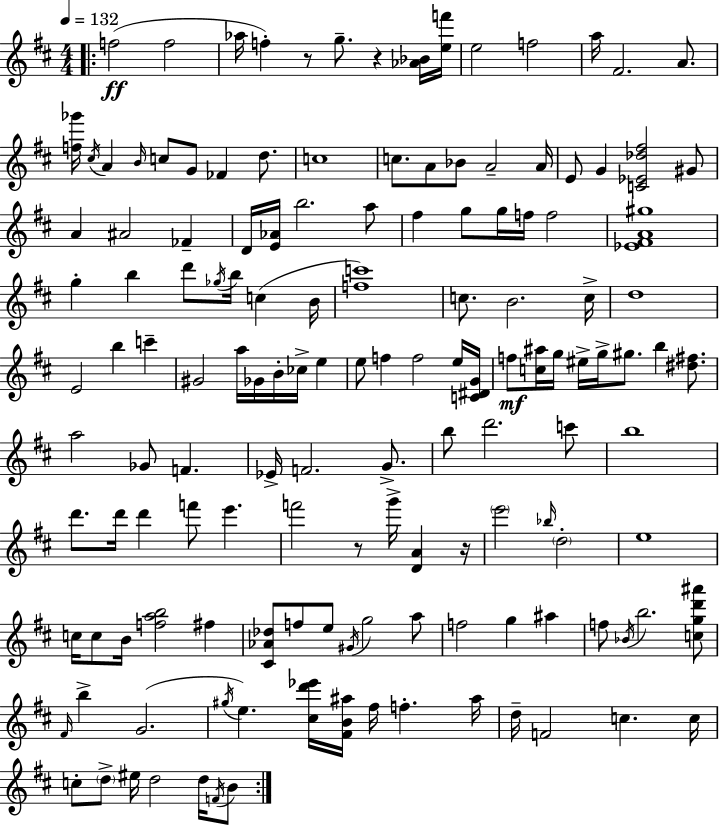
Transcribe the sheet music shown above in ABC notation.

X:1
T:
M:4/4
L:1/8
Q:1/4=132
K:D
|: (!ff!=f4 =f4 | _a/2 .=f2) z !tenuto!g3/2 z2 [_A_B]/2 [e=f']/2 | e4 =f4 | a/2 F6 A3/2 |
[=f_g']/2 {/c/2} A2 {B/2} =c =G _F2 d3/2 | =c8 | =c3/2 A _B !tenuto!A4 A/2 | E G2 [=C_E_df]4 ^G |
A2 ^A4 !tenuto!_F2 | D/2 [E_A]/2 b6 =a | f2 g g/2 =f/2 =f4 | [_EFA^g]8 |
.g2 b2 d' {/_g/2} b/2 (=c2 B/2 | [=f=c']8) | =c3/2 B6 !accent!=c/2 | d8 |
E4 b2 !tenuto!=c'2 | ^G4 a/2 _G/2 .B/2 !accent!_c/2 e2 | e =f2 =f4 e/2 [=C^DG]/2 | !mf!=f [=c^a]/2 g/2 !accent!^e/2 !accent!g/2 ^g3/2 b2 [^d^f]3/2 |
a4 _G =F3 | !accent!_E/2 =F6 !accent!G3/2 | b d'6 =c' | b8 |
d'3/2 d'/2 d'2 =f' e'3 | =f'4 z !accent!g'/2 [DA]2 z/2 | e'4 {_b/2} .d4 | e8 |
=c/2 =c B/2 [=fab]4 ^f2 | [C_A_d] =f e {/^G/2} =g4 =a | =f4 g2 ^a2 | =f {/_B/2} =b6 [=cgd'^a'] |
{F/2} !accent!b2 (G6 | {/^g/2} e3) [cd'_e']/2 [FB^a]/2 f/2 .=f3 ^a/2 | !tenuto!d/2 =F4 =c3 =c/2 | .=c !accent!d ^e/2 d4 d/2 {/=F/2} B :|